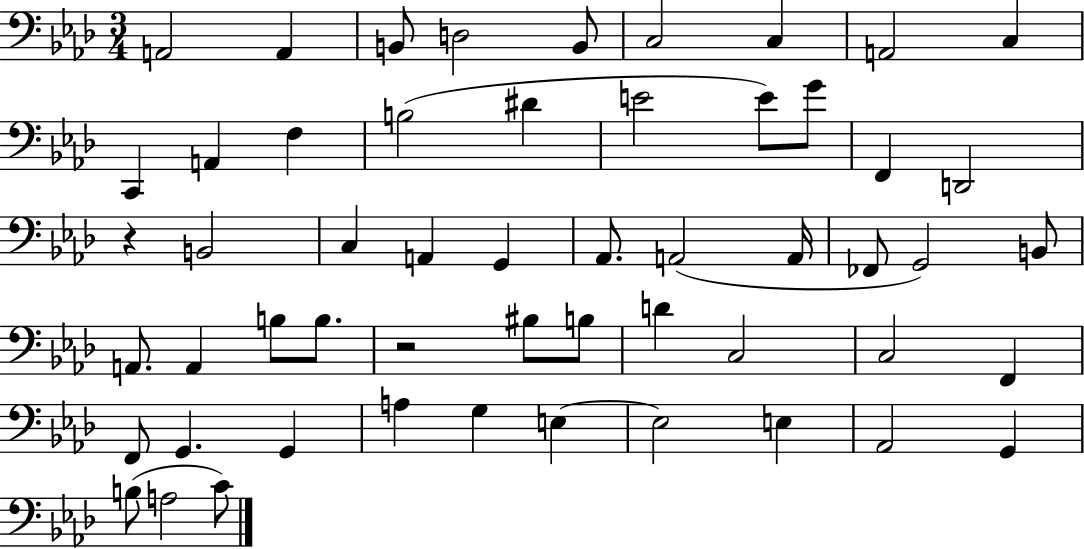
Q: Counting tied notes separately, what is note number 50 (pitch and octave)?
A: B3